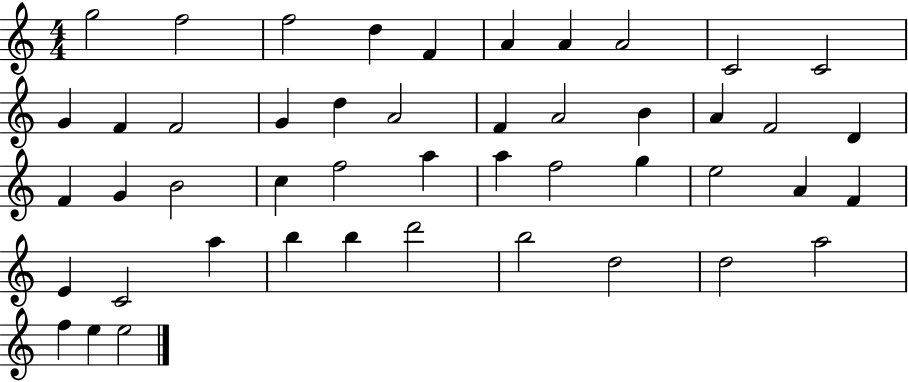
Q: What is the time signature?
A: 4/4